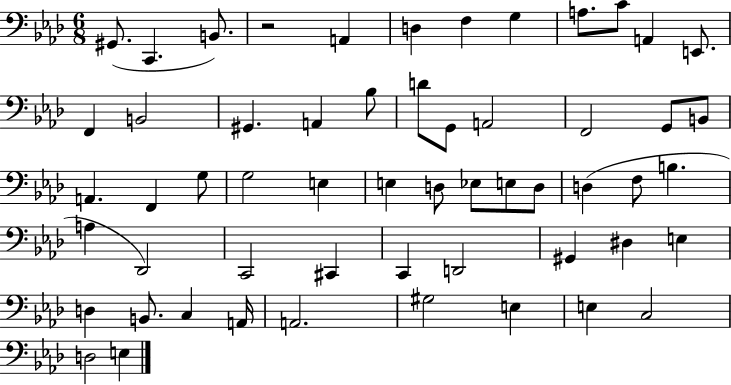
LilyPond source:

{
  \clef bass
  \numericTimeSignature
  \time 6/8
  \key aes \major
  gis,8.( c,4. b,8.) | r2 a,4 | d4 f4 g4 | a8. c'8 a,4 e,8. | \break f,4 b,2 | gis,4. a,4 bes8 | d'8 g,8 a,2 | f,2 g,8 b,8 | \break a,4. f,4 g8 | g2 e4 | e4 d8 ees8 e8 d8 | d4( f8 b4. | \break a4 des,2) | c,2 cis,4 | c,4 d,2 | gis,4 dis4 e4 | \break d4 b,8. c4 a,16 | a,2. | gis2 e4 | e4 c2 | \break d2 e4 | \bar "|."
}